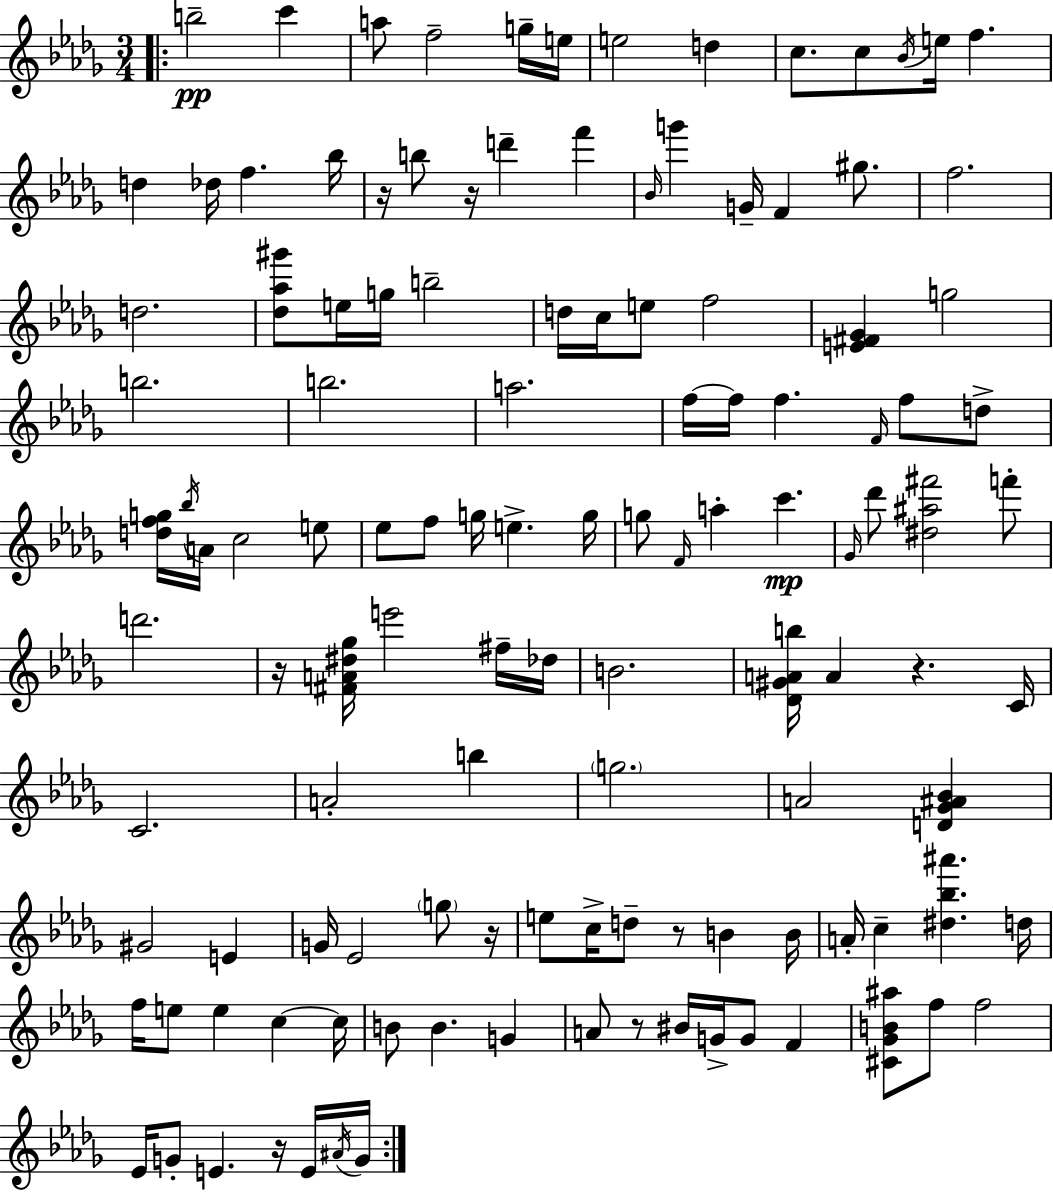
{
  \clef treble
  \numericTimeSignature
  \time 3/4
  \key bes \minor
  \repeat volta 2 { \bar ".|:" b''2--\pp c'''4 | a''8 f''2-- g''16-- e''16 | e''2 d''4 | c''8. c''8 \acciaccatura { bes'16 } e''16 f''4. | \break d''4 des''16 f''4. bes''16 | r16 b''8 r16 d'''4-- f'''4 | \grace { bes'16 } g'''4 g'16-- f'4 gis''8. | f''2. | \break d''2. | <des'' aes'' gis'''>8 e''16 g''16 b''2-- | d''16 c''16 e''8 f''2 | <e' fis' ges'>4 g''2 | \break b''2. | b''2. | a''2. | f''16~ f''16 f''4. \grace { f'16 } f''8 d''8-> | \break <d'' f'' g''>16 \acciaccatura { bes''16 } a'16 c''2 e''8 | ees''8 f''8 g''16 e''4.-> g''16 | g''8 \grace { f'16 } a''4-. c'''4.\mp | \grace { ges'16 } des'''8 <dis'' ais'' fis'''>2 f'''8-. | \break d'''2. | r16 <fis' a' dis'' ges''>16 e'''2 fis''16-- des''16 | b'2. | <des' gis' a' b''>16 a'4 r4. c'16 | \break c'2. | a'2-. b''4 | \parenthesize g''2. | a'2 <d' ges' ais' bes'>4 | \break gis'2 e'4 | g'16 ees'2 \parenthesize g''8 r16 | e''8 c''16-> d''8-- r8 b'4 b'16 | a'16-. c''4-- <dis'' bes'' ais'''>4. d''16 | \break f''16 e''8 e''4 c''4~ c''16 | b'8 b'4. g'4 | a'8 r8 bis'16 g'16-> g'8 f'4 | <cis' ges' b' ais''>8 f''8 f''2 | \break ees'16 g'8-. e'4. r16 e'16 \acciaccatura { ais'16 } g'16 | }
}